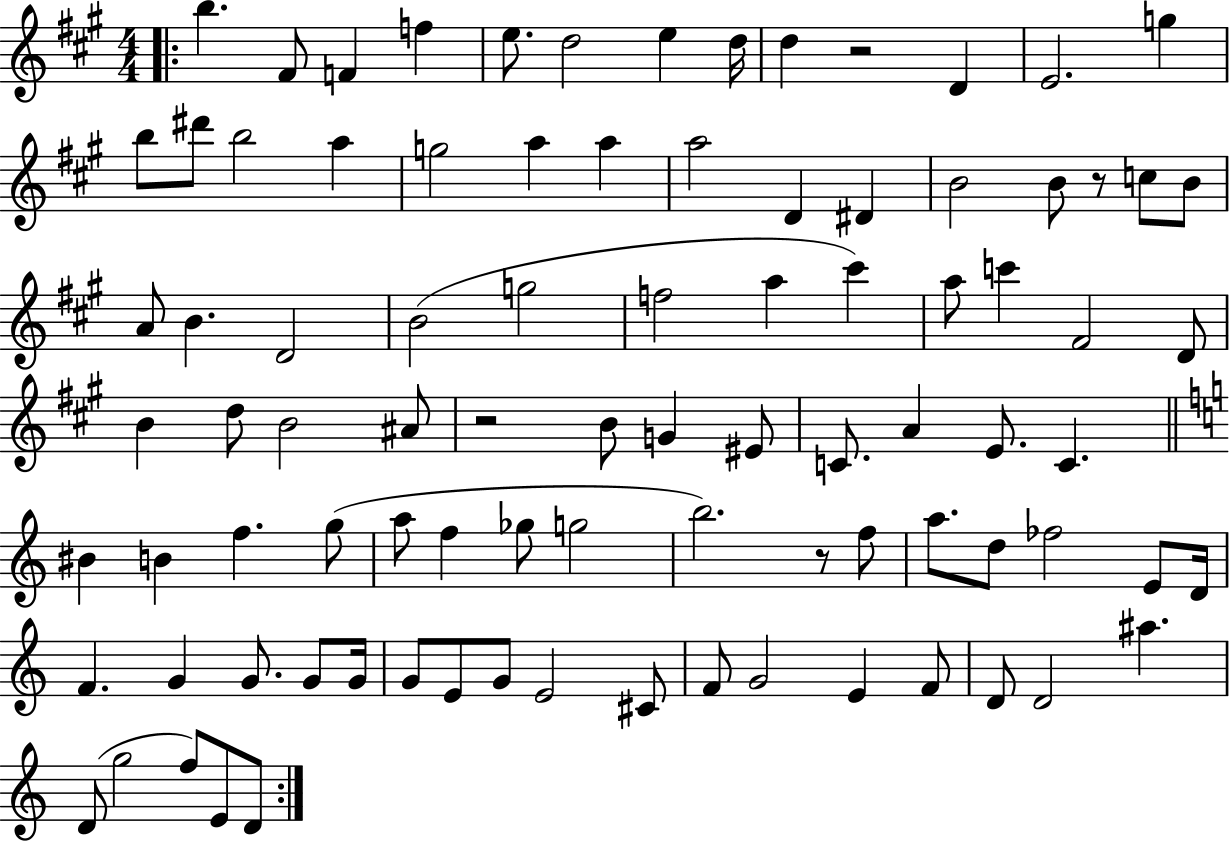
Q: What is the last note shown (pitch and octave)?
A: D4